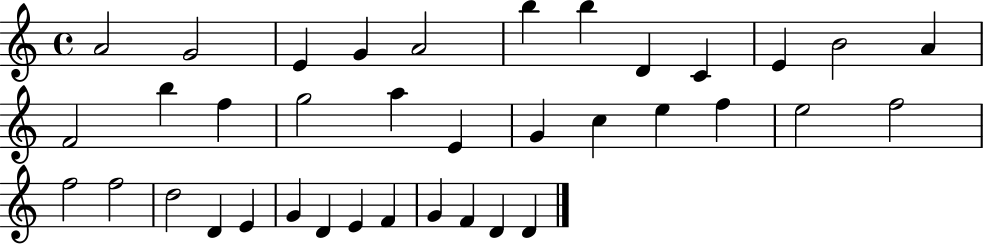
{
  \clef treble
  \time 4/4
  \defaultTimeSignature
  \key c \major
  a'2 g'2 | e'4 g'4 a'2 | b''4 b''4 d'4 c'4 | e'4 b'2 a'4 | \break f'2 b''4 f''4 | g''2 a''4 e'4 | g'4 c''4 e''4 f''4 | e''2 f''2 | \break f''2 f''2 | d''2 d'4 e'4 | g'4 d'4 e'4 f'4 | g'4 f'4 d'4 d'4 | \break \bar "|."
}